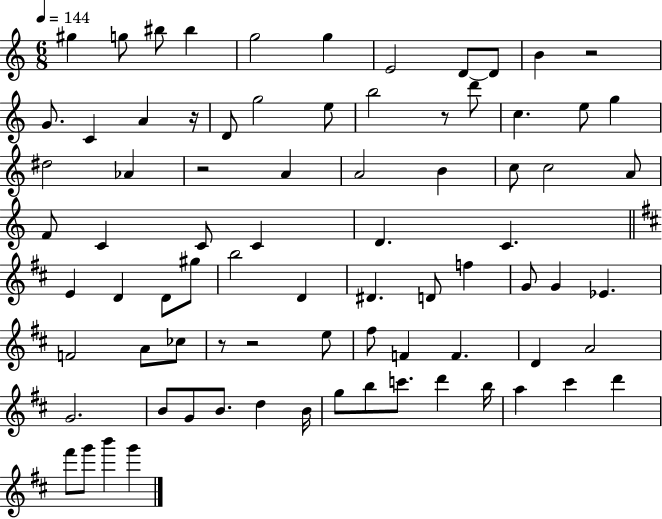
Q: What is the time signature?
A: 6/8